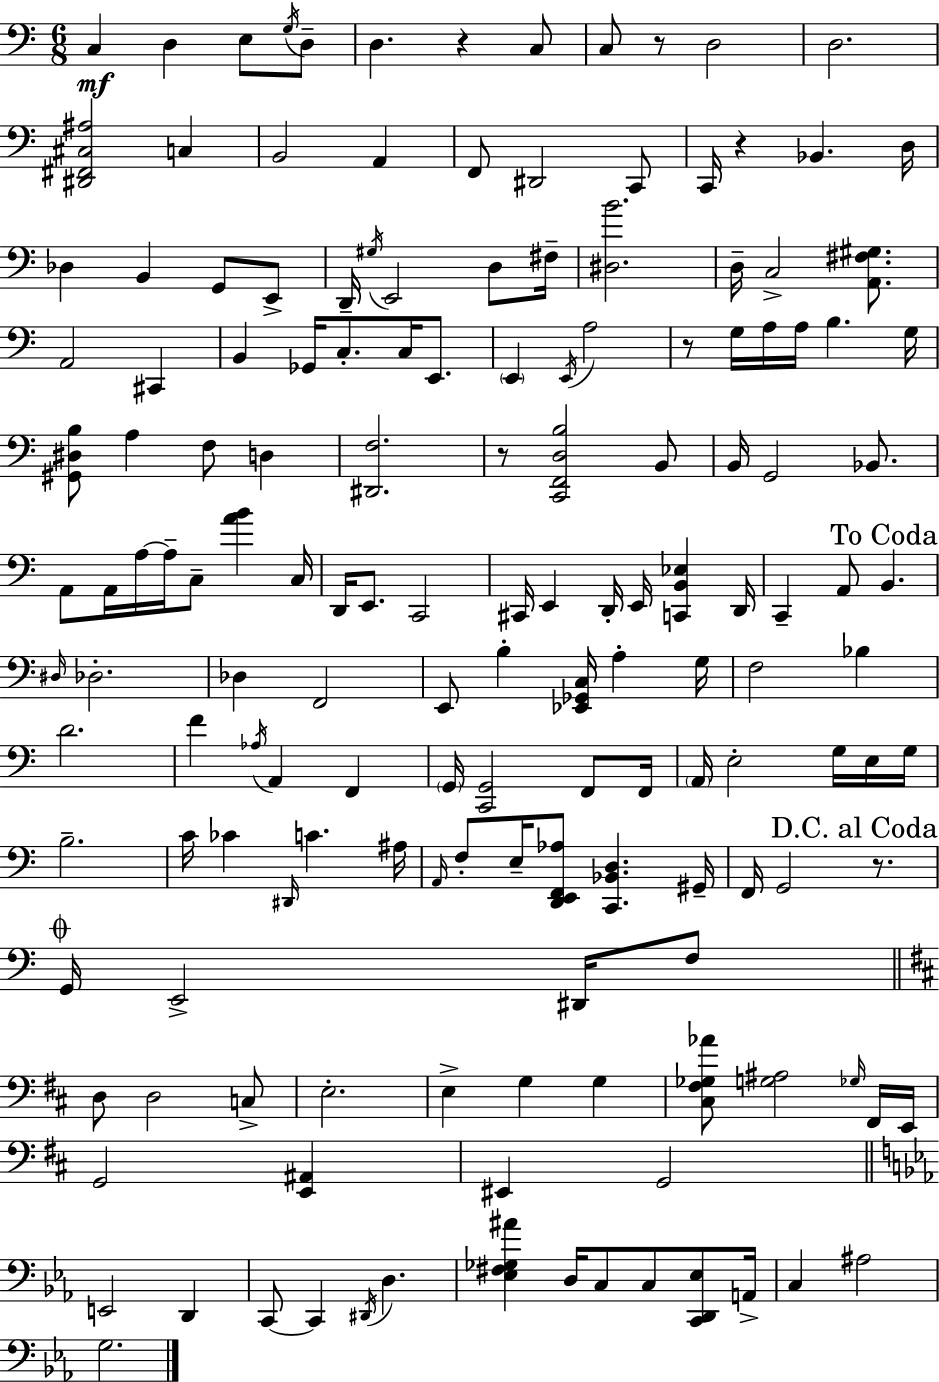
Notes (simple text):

C3/q D3/q E3/e {G3/s} D3/e D3/q. R/q C3/e C3/e R/e D3/h D3/h. [D#2,F#2,C#3,A#3]/h C3/q B2/h A2/q F2/e D#2/h C2/e C2/s R/q Bb2/q. D3/s Db3/q B2/q G2/e E2/e D2/s {G#3/s} E2/h D3/e F#3/s [D#3,B4]/h. D3/s C3/h [A2,F#3,G#3]/e. A2/h C#2/q B2/q Gb2/s C3/e. C3/s E2/e. E2/q {E2/s} A3/h R/e G3/s A3/s A3/s B3/q. G3/s [G#2,D#3,B3]/e A3/q F3/e D3/q [D#2,F3]/h. R/e [C2,F2,D3,B3]/h B2/e B2/s G2/h Bb2/e. A2/e A2/s A3/s A3/s C3/e [A4,B4]/q C3/s D2/s E2/e. C2/h C#2/s E2/q D2/s E2/s [C2,B2,Eb3]/q D2/s C2/q A2/e B2/q. {D#3/s} Db3/h. Db3/q F2/h E2/e B3/q [Eb2,Gb2,C3]/s A3/q G3/s F3/h Bb3/q D4/h. F4/q {Ab3/s} A2/q F2/q G2/s [C2,G2]/h F2/e F2/s A2/s E3/h G3/s E3/s G3/s B3/h. C4/s Cb4/q {D#2/s} C4/q. A#3/s {A2/s} F3/e E3/s [D2,E2,F2,Ab3]/e [C2,Bb2,D3]/q. G#2/s F2/s G2/h R/e. G2/s E2/h D#2/s F3/e D3/e D3/h C3/e E3/h. E3/q G3/q G3/q [C#3,F#3,Gb3,Ab4]/e [G3,A#3]/h {Gb3/s} F#2/s E2/s G2/h [E2,A#2]/q E#2/q G2/h E2/h D2/q C2/e C2/q {D#2/s} D3/q. [Eb3,F#3,Gb3,A#4]/q D3/s C3/e C3/e [C2,D2,Eb3]/e A2/s C3/q A#3/h G3/h.